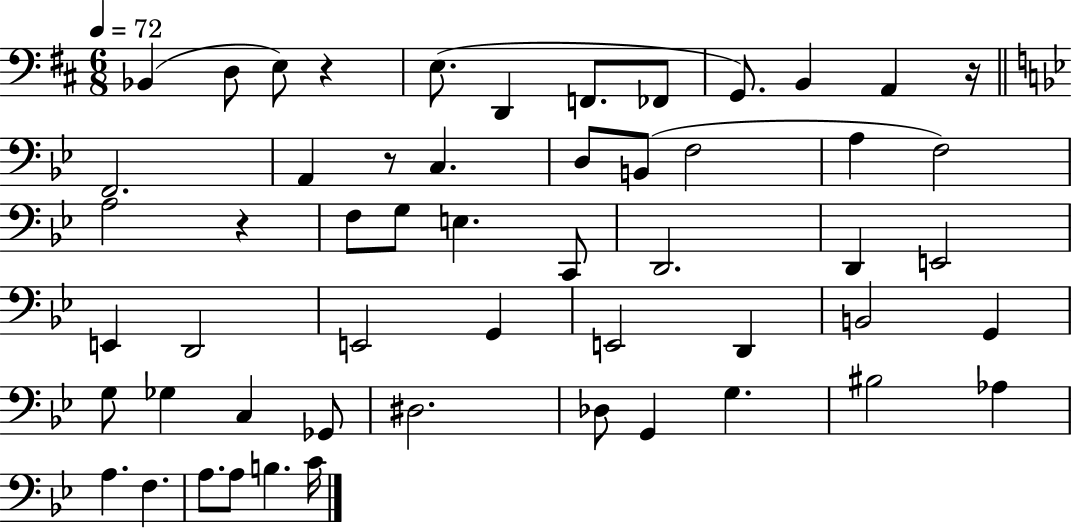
X:1
T:
M:6/8
L:1/8
Q:1/4=72
K:D clef=bass
(_B,,2 D, E,) z2 | (E,3/2 D,,2 =F,,3/2 _F,, | G,,3/2) B,,2 A,,2 z/2 ||
K:Gm clef=bass
F,,6 | A,,2 z C,3 | D, (=B,, F,4 | A,2 F,4) |
A,4 z2 | F, G, =E,3 C,, | D,,6 | D,,2 =E,,4 |
=E,,2 D,,4 | =E,,4 G,,2 | =E,,4 D,,2 | =B,,4 G,,2 |
G, _G,2 C,2 _G,, | ^D,6 | _D, G,,2 G,3 | ^B,4 _A,2 |
A,3 F,3 | A,3/2 A, =B,3 C/2 |]